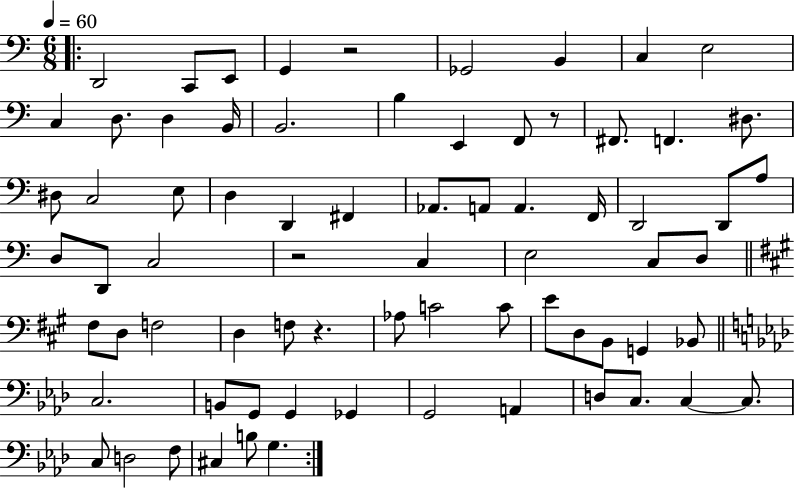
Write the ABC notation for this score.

X:1
T:
M:6/8
L:1/8
Q:1/4=60
K:C clef=bass
|: D,,4 C,, E,, | G,,2 z4 | _G,,4 B,,2 | C,2 E,4 |
C,2 D,3/2 D,2 B,,/2 | B,,6 | B,2 E,,2 F,, z | ^F,,3/2 =F,,3 ^D,3/2 |
^D, C,4 E, | D,2 D,,2 ^F,,2 | _A,,3/2 =A,, =A,,3 F,,/2 | D,,4 D,, A, |
D, D,, C,4 | z4 C,2 | E,4 C, D, ||
K:A clef=bass
F, D, =F,4 | D,2 =F, z3 | _A, =C4 =C | E D, B,, =G,,2 _B,, ||
K:Fm clef=bass
C,6 | =B,, G,, G,,2 _G,,2 | G,,4 =A,,2 | =D, C,3/2 C,2- C,3/2 |
C, =D,4 F, | ^C,2 =B, G,3 :|